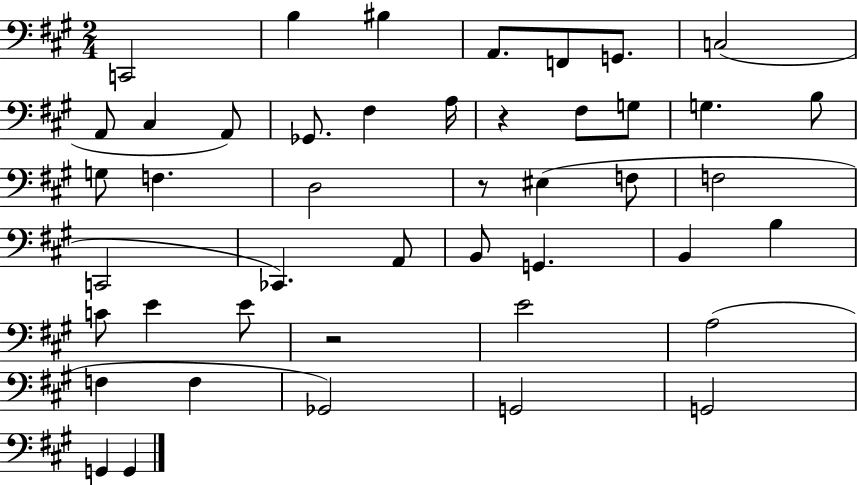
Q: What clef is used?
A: bass